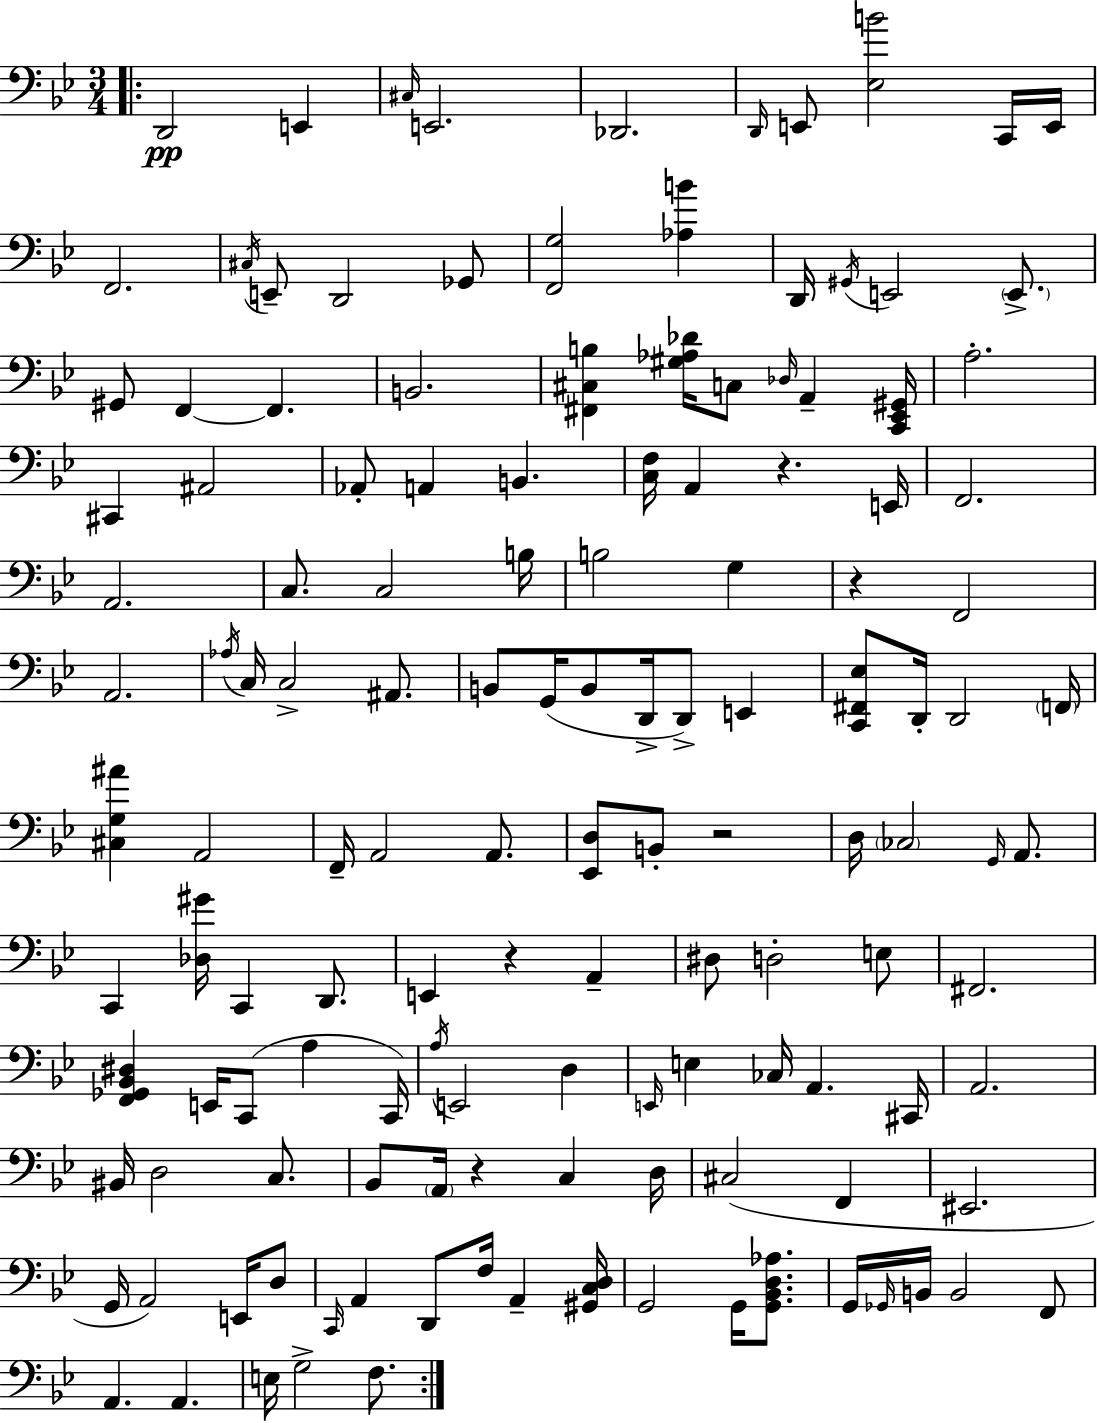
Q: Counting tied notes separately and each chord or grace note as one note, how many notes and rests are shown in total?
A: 136